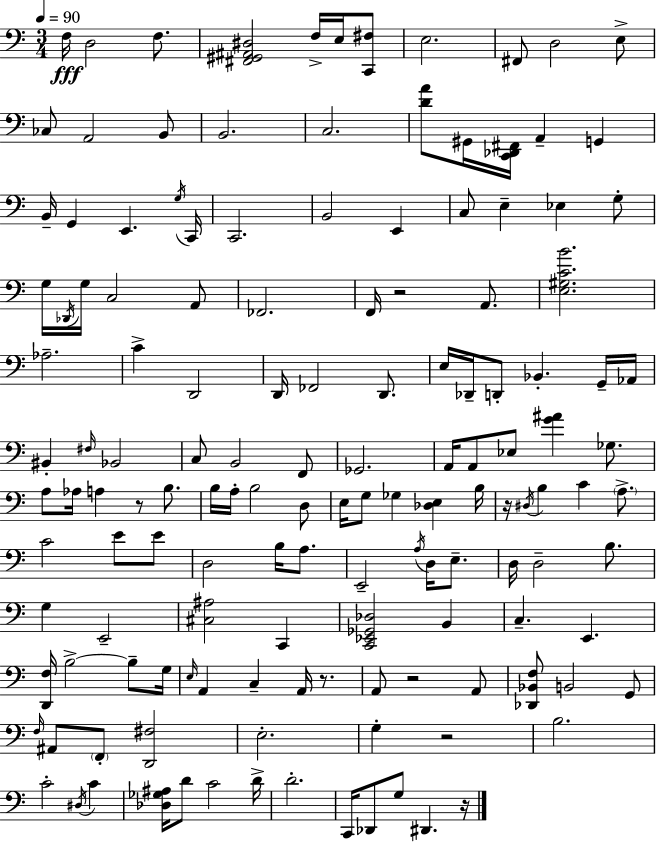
F3/s D3/h F3/e. [F#2,G#2,A#2,D#3]/h F3/s E3/s [C2,F#3]/e E3/h. F#2/e D3/h E3/e Cb3/e A2/h B2/e B2/h. C3/h. [D4,A4]/e G#2/s [C2,Db2,F#2]/s A2/q G2/q B2/s G2/q E2/q. {G3/s} C2/s C2/h. B2/h E2/q C3/e E3/q Eb3/q G3/e G3/s {Db2/s} G3/s C3/h A2/e Fb2/h. F2/s R/h A2/e. [E3,G#3,C4,B4]/h. Ab3/h. C4/q D2/h D2/s Fb2/h D2/e. E3/s Db2/s D2/e Bb2/q. G2/s Ab2/s B#2/q {F#3/s} Bb2/h C3/e B2/h F2/e Gb2/h. A2/s A2/e Eb3/e [G4,A#4]/q Gb3/e. A3/e Ab3/s A3/q R/e B3/e. B3/s A3/s B3/h D3/e E3/s G3/e Gb3/q [Db3,E3]/q B3/s R/s {D#3/s} B3/q C4/q A3/e. C4/h E4/e E4/e D3/h B3/s A3/e. E2/h {A3/s} D3/s E3/e. D3/s D3/h B3/e. G3/q E2/h [C#3,A#3]/h C2/q [C2,Eb2,Gb2,Db3]/h B2/q C3/q. E2/q. [D2,F3]/s B3/h B3/e G3/s {E3/s} A2/q C3/q A2/s R/e. A2/e R/h A2/e [Db2,Bb2,F3]/e B2/h G2/e {F3/s} A#2/e F2/e [D2,F#3]/h E3/h. G3/q R/h B3/h. C4/h {D#3/s} C4/q [Db3,Gb3,A#3]/s D4/e C4/h D4/s D4/h. C2/s Db2/e G3/e D#2/q. R/s